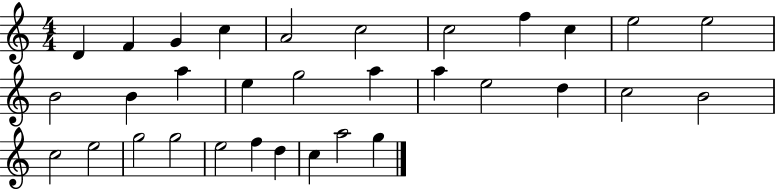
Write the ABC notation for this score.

X:1
T:
M:4/4
L:1/8
K:C
D2 F2 G2 c2 | A4 c4 | c4 f2 c2 | e4 e4 |
B4 B2 a2 | e2 g4 a2 | a2 e4 d2 | c4 B4 |
c4 e4 | g4 g4 | e4 f2 d2 | c2 a4 g2 |]